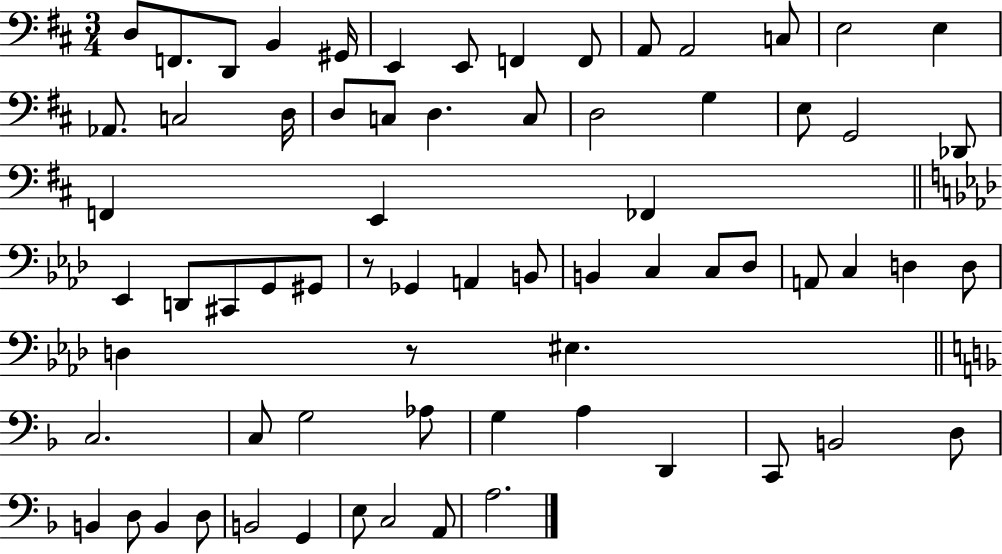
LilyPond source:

{
  \clef bass
  \numericTimeSignature
  \time 3/4
  \key d \major
  d8 f,8. d,8 b,4 gis,16 | e,4 e,8 f,4 f,8 | a,8 a,2 c8 | e2 e4 | \break aes,8. c2 d16 | d8 c8 d4. c8 | d2 g4 | e8 g,2 des,8 | \break f,4 e,4 fes,4 | \bar "||" \break \key aes \major ees,4 d,8 cis,8 g,8 gis,8 | r8 ges,4 a,4 b,8 | b,4 c4 c8 des8 | a,8 c4 d4 d8 | \break d4 r8 eis4. | \bar "||" \break \key d \minor c2. | c8 g2 aes8 | g4 a4 d,4 | c,8 b,2 d8 | \break b,4 d8 b,4 d8 | b,2 g,4 | e8 c2 a,8 | a2. | \break \bar "|."
}